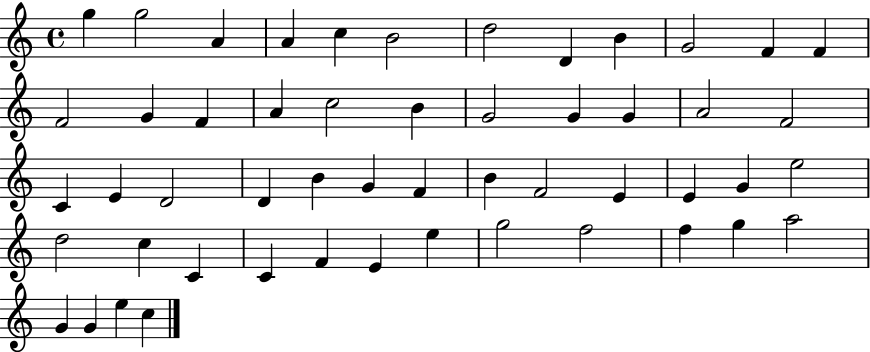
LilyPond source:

{
  \clef treble
  \time 4/4
  \defaultTimeSignature
  \key c \major
  g''4 g''2 a'4 | a'4 c''4 b'2 | d''2 d'4 b'4 | g'2 f'4 f'4 | \break f'2 g'4 f'4 | a'4 c''2 b'4 | g'2 g'4 g'4 | a'2 f'2 | \break c'4 e'4 d'2 | d'4 b'4 g'4 f'4 | b'4 f'2 e'4 | e'4 g'4 e''2 | \break d''2 c''4 c'4 | c'4 f'4 e'4 e''4 | g''2 f''2 | f''4 g''4 a''2 | \break g'4 g'4 e''4 c''4 | \bar "|."
}